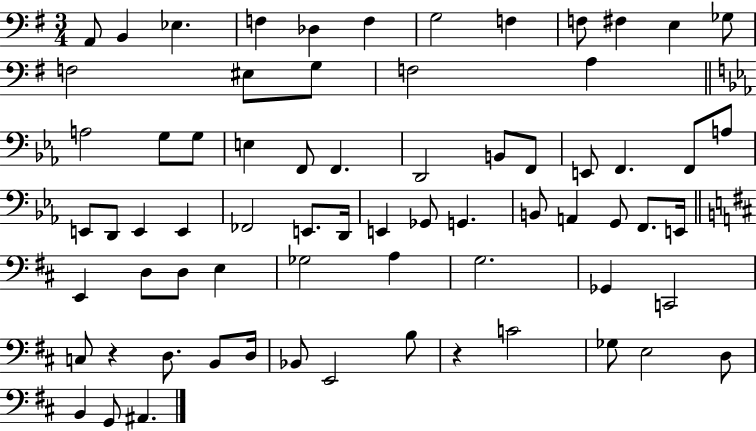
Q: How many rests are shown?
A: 2